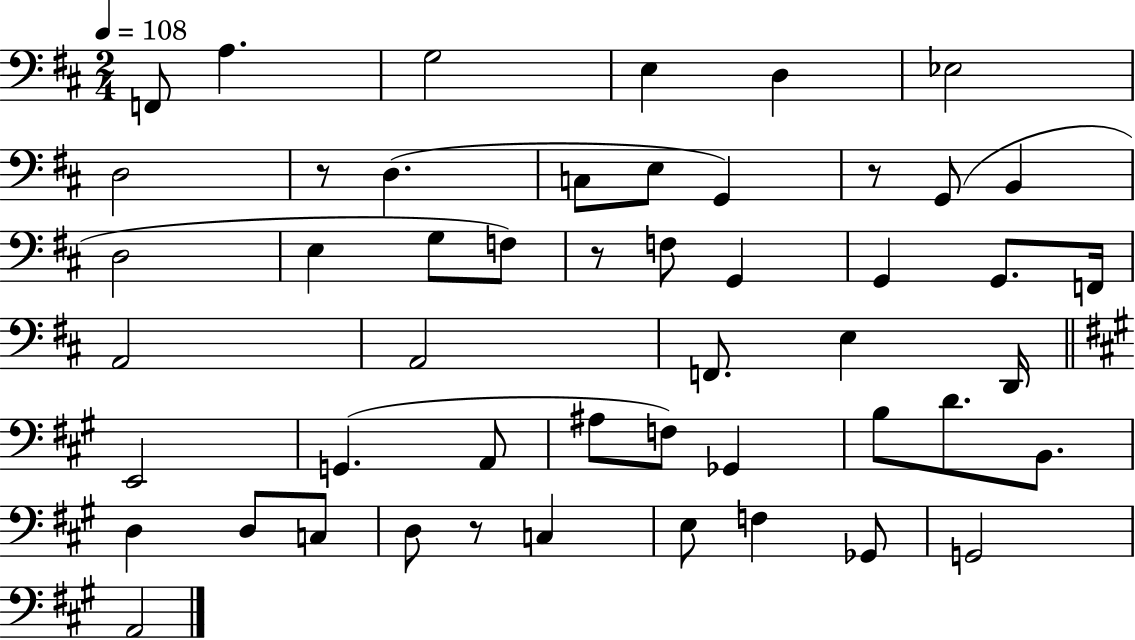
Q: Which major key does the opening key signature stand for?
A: D major